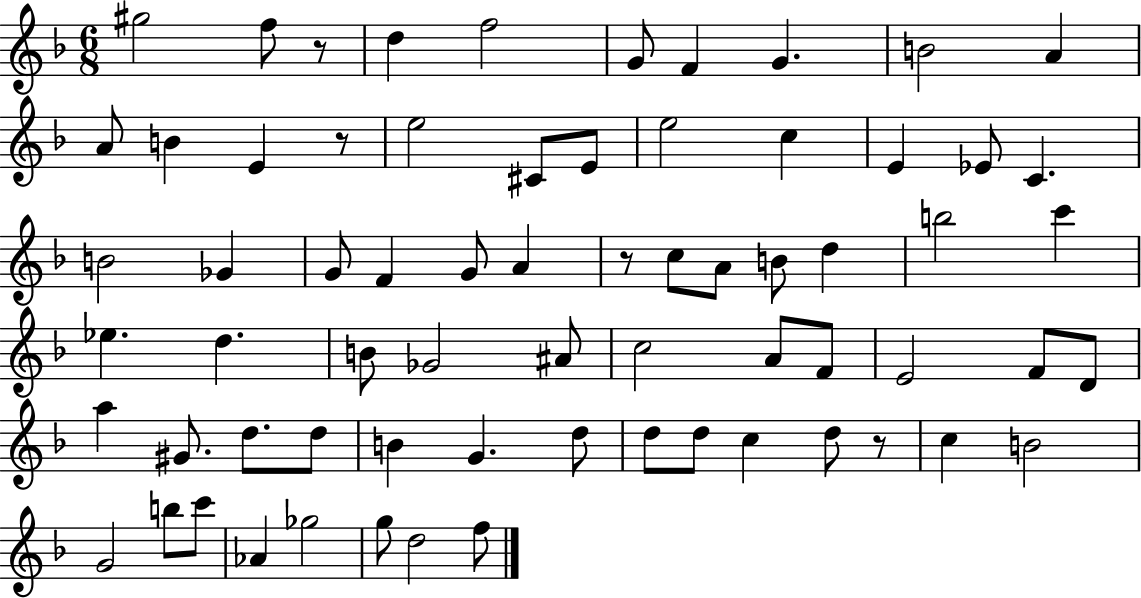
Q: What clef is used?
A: treble